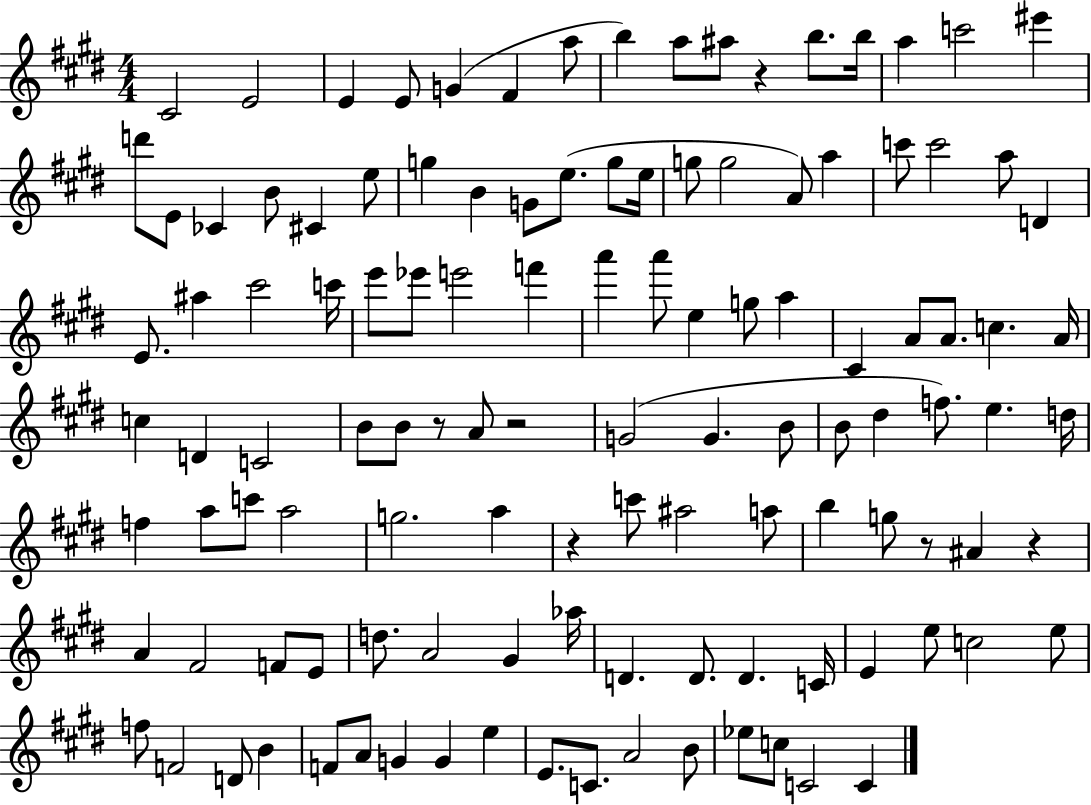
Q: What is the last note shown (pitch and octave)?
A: C4